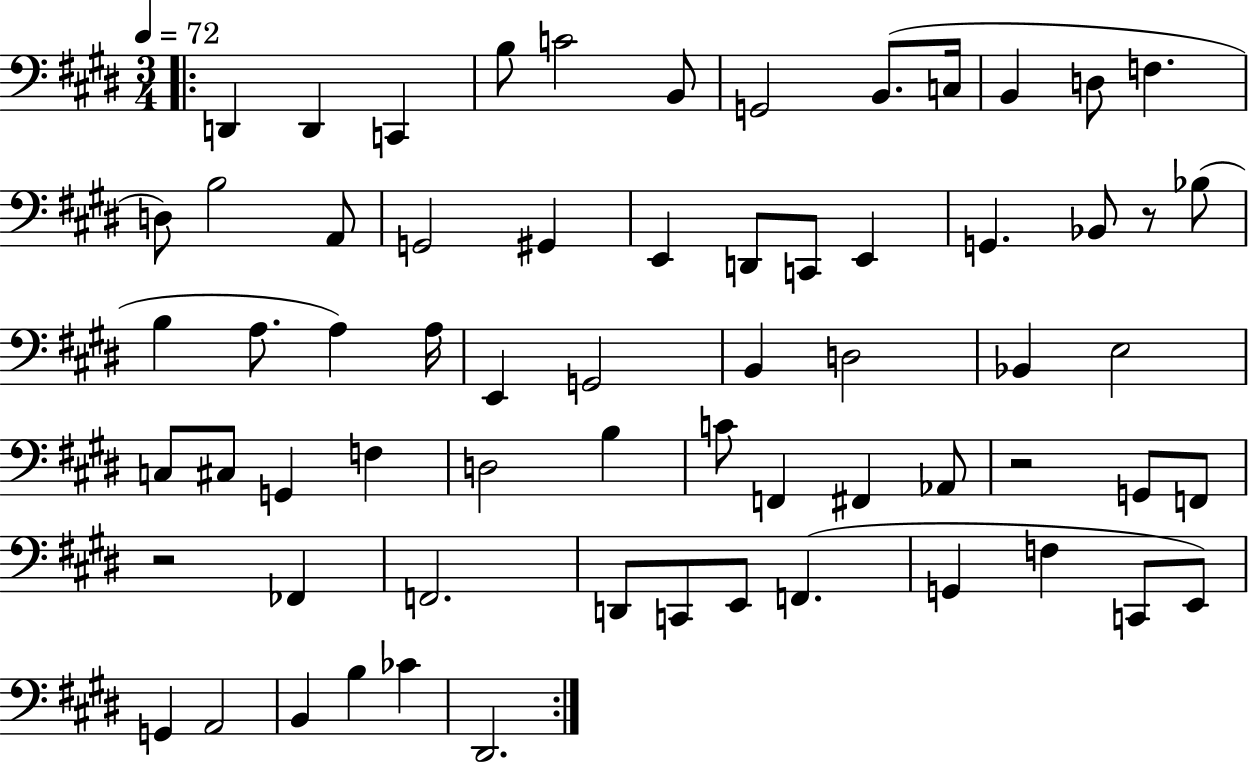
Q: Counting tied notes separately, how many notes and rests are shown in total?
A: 65